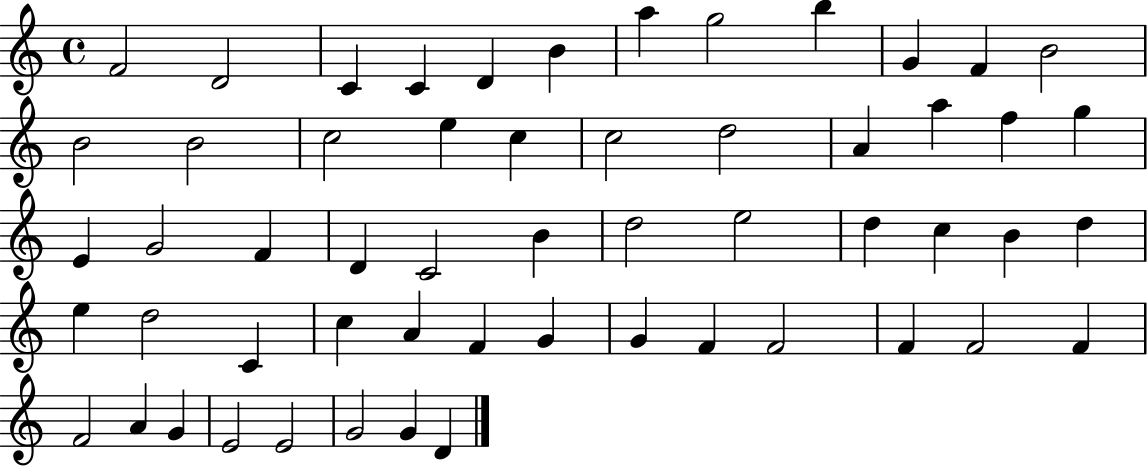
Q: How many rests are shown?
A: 0